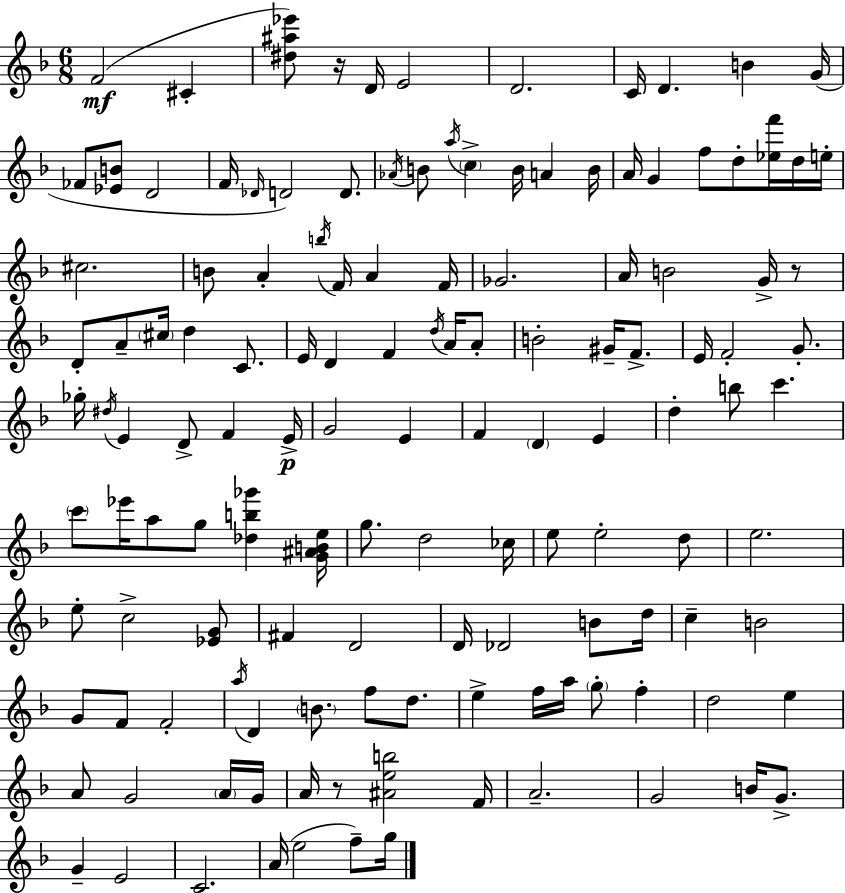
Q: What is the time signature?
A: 6/8